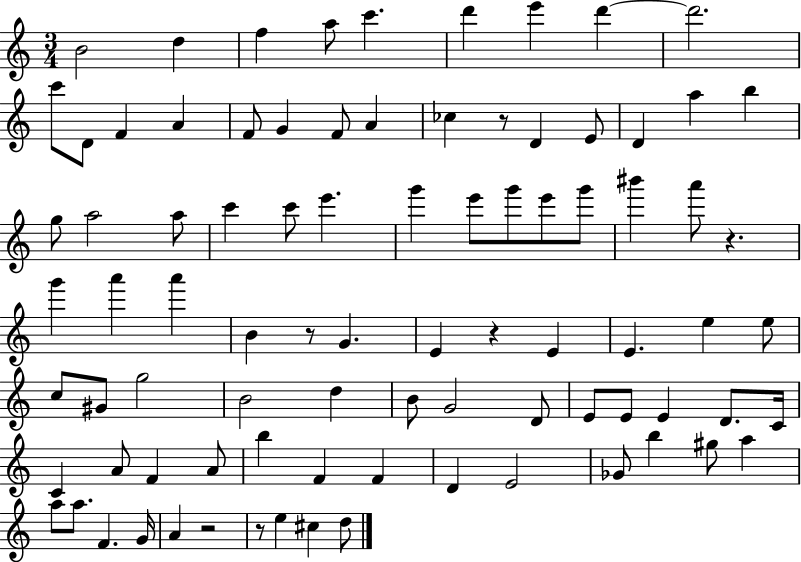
X:1
T:
M:3/4
L:1/8
K:C
B4 d2 | f2 a c'3 | d'2 e'2 d'2- | d'6 |
c' D F2 A2 | F G2 F A2 | _c2 z D2 E | D2 a2 b2 |
g a4 a | c'2 c' e'3 | g'2 e' g' e' g' | ^b'2 a' z3 |
g'2 a'2 a'2 | B2 z G3 | E2 z2 E2 | E3 e2 e |
c ^G =g4 | B4 d2 | B G4 D | E E E2 D3/2 C/2 |
C2 A F2 A | b2 F2 F2 | D2 E4 | _G b2 ^g a2 |
a a3/2 F3 G/2 | A2 z4 | z e2 ^c2 d |]